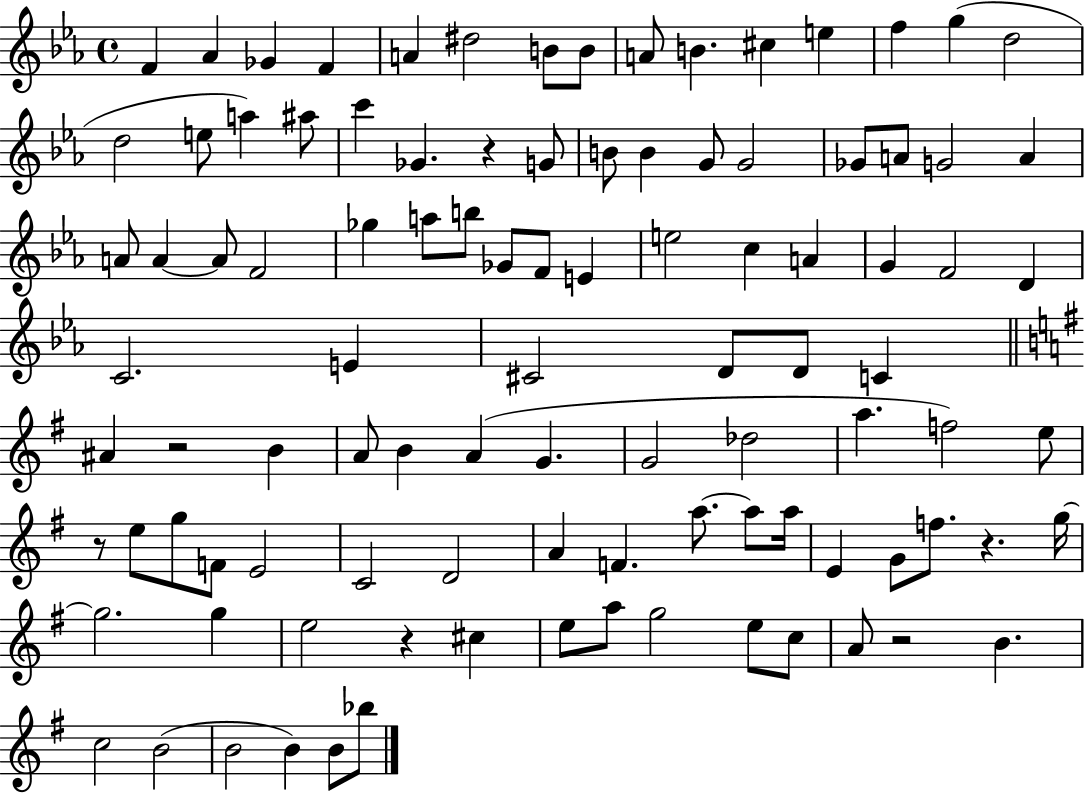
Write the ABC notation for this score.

X:1
T:
M:C
L:1/8
K:Eb
F2 A2 _G2 F2 | =A2 ^d4 =B =B | =A =B3 ^c2 =e2 | f2 (g2 d4 |
d4 =e =a2) ^a | c'2 _G3 z2 =G | =B =B2 G G4 | _G =A =G4 =A2 |
=A =A2- =A F4 | _g2 =a =b _G F =E2 | =e4 c2 =A2 | G2 F4 D2 |
C6 =E2 | ^C4 D D =C2 ||
K:G
^A2 z4 B2 | A B2 (A2 G3 | G4 _d4 | a3 =f4) e |
z e g =F E4 | C4 D4 | A2 =F3 a3/2- a a/2 | E2 G =f3/2 z3 g/2- |
g6 g2 | e4 z2 ^c2 | e a g4 e c | A z4 B3 |
c4 (B4 | B4 B2) B _b |]